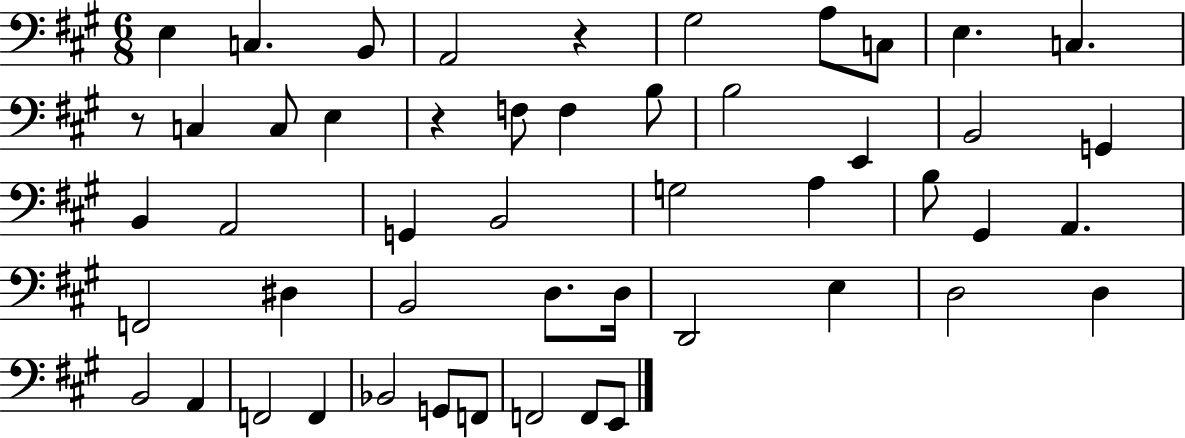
E3/q C3/q. B2/e A2/h R/q G#3/h A3/e C3/e E3/q. C3/q. R/e C3/q C3/e E3/q R/q F3/e F3/q B3/e B3/h E2/q B2/h G2/q B2/q A2/h G2/q B2/h G3/h A3/q B3/e G#2/q A2/q. F2/h D#3/q B2/h D3/e. D3/s D2/h E3/q D3/h D3/q B2/h A2/q F2/h F2/q Bb2/h G2/e F2/e F2/h F2/e E2/e